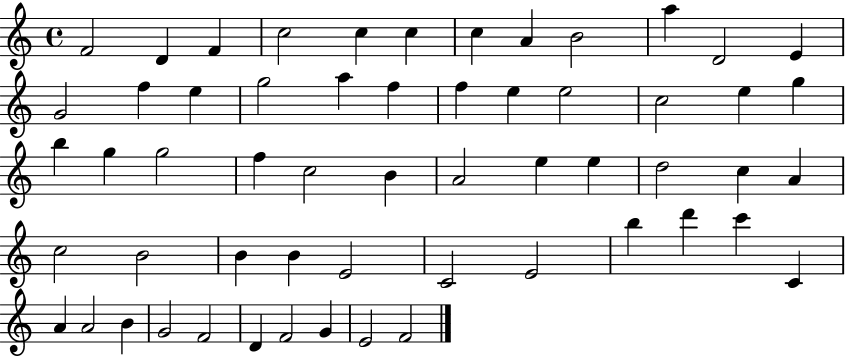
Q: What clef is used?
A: treble